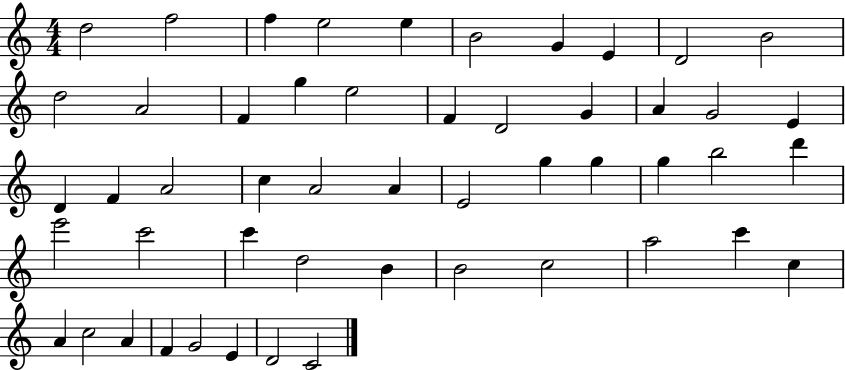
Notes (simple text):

D5/h F5/h F5/q E5/h E5/q B4/h G4/q E4/q D4/h B4/h D5/h A4/h F4/q G5/q E5/h F4/q D4/h G4/q A4/q G4/h E4/q D4/q F4/q A4/h C5/q A4/h A4/q E4/h G5/q G5/q G5/q B5/h D6/q E6/h C6/h C6/q D5/h B4/q B4/h C5/h A5/h C6/q C5/q A4/q C5/h A4/q F4/q G4/h E4/q D4/h C4/h